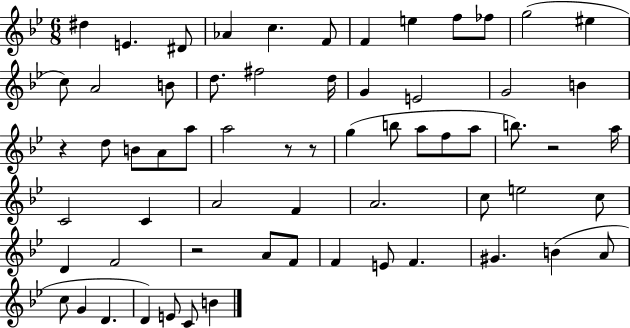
D#5/q E4/q. D#4/e Ab4/q C5/q. F4/e F4/q E5/q F5/e Fb5/e G5/h E#5/q C5/e A4/h B4/e D5/e. F#5/h D5/s G4/q E4/h G4/h B4/q R/q D5/e B4/e A4/e A5/e A5/h R/e R/e G5/q B5/e A5/e F5/e A5/e B5/e. R/h A5/s C4/h C4/q A4/h F4/q A4/h. C5/e E5/h C5/e D4/q F4/h R/h A4/e F4/e F4/q E4/e F4/q. G#4/q. B4/q A4/e C5/e G4/q D4/q. D4/q E4/e C4/e B4/q